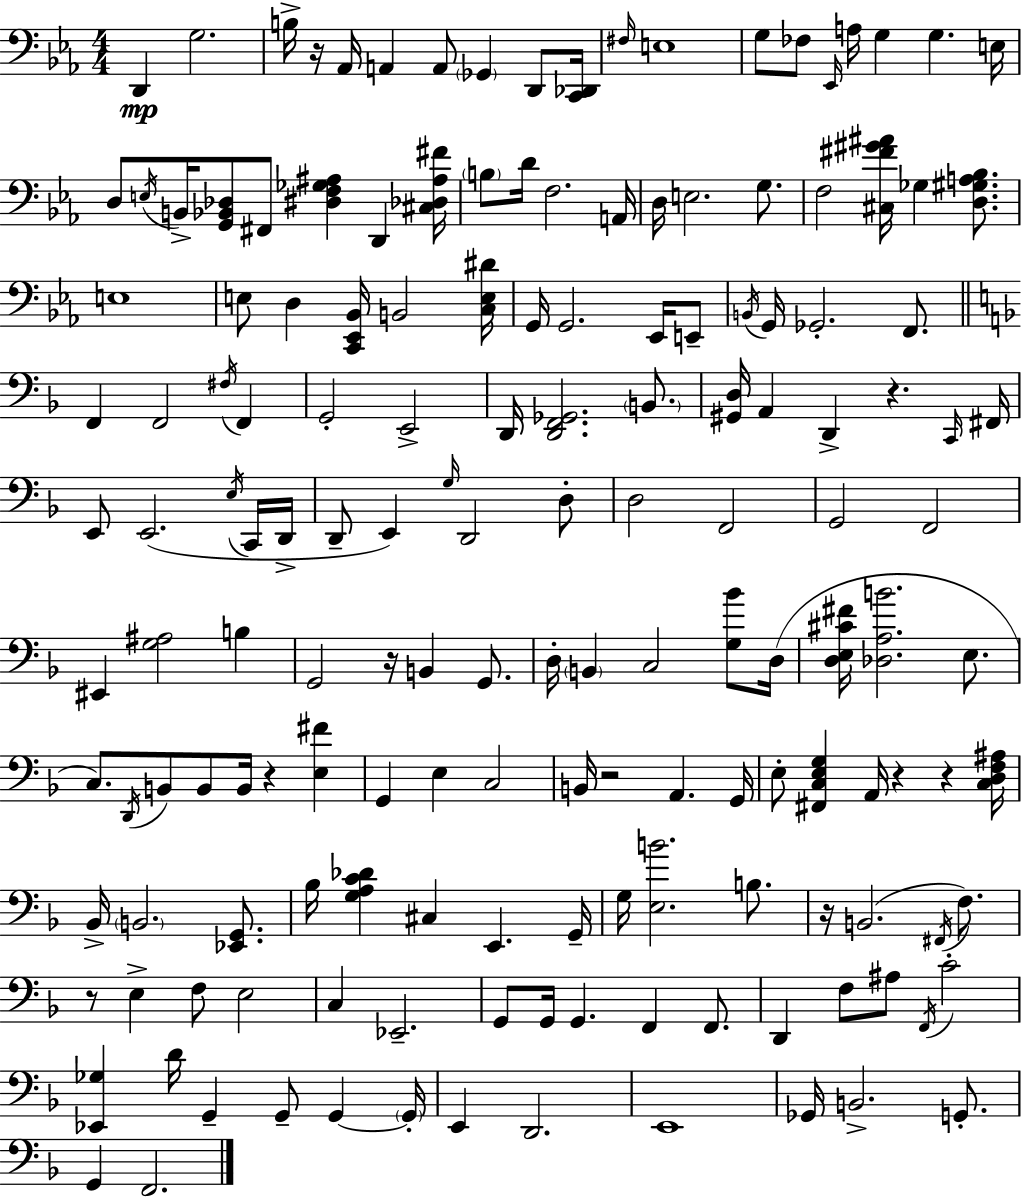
{
  \clef bass
  \numericTimeSignature
  \time 4/4
  \key ees \major
  d,4\mp g2. | b16-> r16 aes,16 a,4 a,8 \parenthesize ges,4 d,8 <c, des,>16 | \grace { fis16 } e1 | g8 fes8 \grace { ees,16 } a16 g4 g4. e16 | \break d8 \acciaccatura { e16 } b,16-> <g, bes, des>8 fis,8 <dis f ges ais>4 d,4 <cis des ais fis'>16 | \parenthesize b8 d'16 f2. a,16 | d16 e2. g8. | f2 <cis fis' gis' ais'>16 ges4 <d gis a bes>8. | \break e1 | e8 d4 <c, ees, bes,>16 b,2 <c e dis'>16 | g,16 g,2. ees,16 e,8-- | \acciaccatura { b,16 } g,16 ges,2.-. f,8. | \break \bar "||" \break \key d \minor f,4 f,2 \acciaccatura { fis16 } f,4 | g,2-. e,2-> | d,16 <d, f, ges,>2. \parenthesize b,8. | <gis, d>16 a,4 d,4-> r4. \grace { c,16 } fis,16 | \break e,8 e,2.( \acciaccatura { e16 } c,16 d,16-> | d,8-- e,4) \grace { g16 } d,2 d8-. | d2 f,2 | g,2 f,2 | \break eis,4 <g ais>2 b4 | g,2 r16 b,4 g,8. | d16-. \parenthesize b,4 c2 <g bes'>8 d16( | <d e cis' fis'>16 <des a b'>2. e8. | \break c8.) \acciaccatura { d,16 } b,8 b,8 b,16 r4 <e fis'>4 | g,4 e4 c2 | b,16 r2 a,4. g,16 | e8-. <fis, c e g>4 a,16 r4 r4 <c d f ais>16 | \break bes,16-> \parenthesize b,2. <ees, g,>8. | bes16 <g a c' des'>4 cis4 e,4. g,16-- | g16 <e b'>2. b8. | r16 b,2.( \acciaccatura { fis,16 } f8.) | \break r8 e4-> f8 e2 | c4 ees,2.-- | g,8 g,16 g,4. f,4 f,8. | d,4 f8 ais8 \acciaccatura { f,16 } c'2-. | \break <ees, ges>4 d'16 g,4-- g,8-- g,4~ \parenthesize g,16-. | e,4 d,2. | e,1 | ges,16 b,2.-> g,8.-. | \break g,4 f,2. | \bar "|."
}